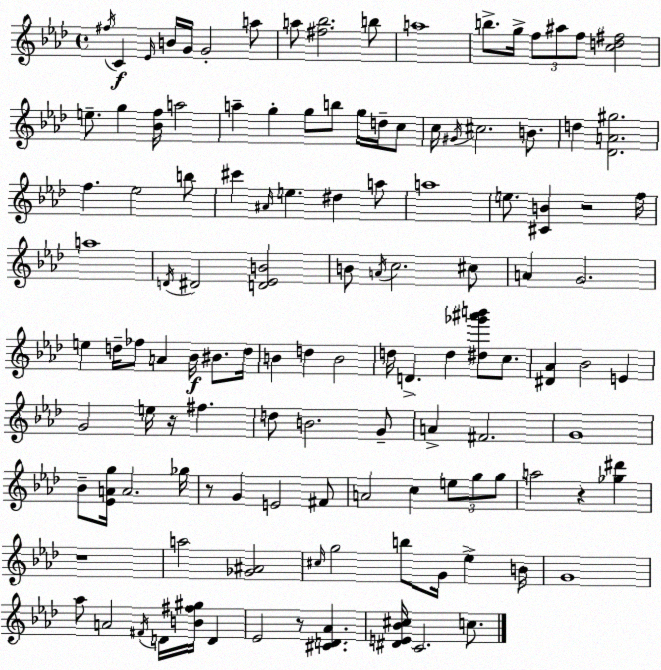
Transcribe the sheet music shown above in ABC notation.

X:1
T:
M:C
L:1/8
K:Fm
{/^f/2} !f!C2 {E/2} =B/2 G/2 .G4 =a | =a [^fb]6 =b | =a8 | !accent!=b3/2 !accent!g/2 (3f ^a f [c=d^f]4 |
!tenuto!=e3/2 g2 [Bf]/2 =a4 | !tenuto!=a2 .g2 g =b g/2 !tenuto!=d/2 c | c/2 {/^G/2} ^c6 =B3/2 | =d2 [_D=A^g]6 |
f3 e4 =b | ^c'2 {^A/2} =e3 ^d2 =a | =a8 | =e3/2 [^C=B]2 z4 f/2 |
=a8 | {/=D/2} ^D4 [=DE=B]4 | =B {/=A/2} c6 ^c | =A2 G6 |
=e2 !tenuto!=d/2 _f =A2 !f!B/2 ^B3/2 =d/2 | =B2 =d2 =B4 | =d/2 !accent!=D3 =d2 [^d_g'^a'=b'] c3/2 | [^DA]2 B4 =E2 |
G4 =e/2 z/2 ^f3 | =d =B6 !tenuto!G | !accent!=A2 ^F6 | G8 |
!tenuto!B [E=Ag]/2 =A6 _g/2 | z G2 =E4 ^F | =A4 c2 (3=e g g | =a4 z2 [_g^d']2 |
z8 | =a4 [_G^A]4 | {^c/2} g4 =b G/2 !accent!e2 =B/2 | G8 |
a =A4 {/^F/2} =D/2 [=B^f^g]/2 =D2 | E4 z [^C=DA]3 | [^D=EB^c]/2 =C6 =c3/2 |]